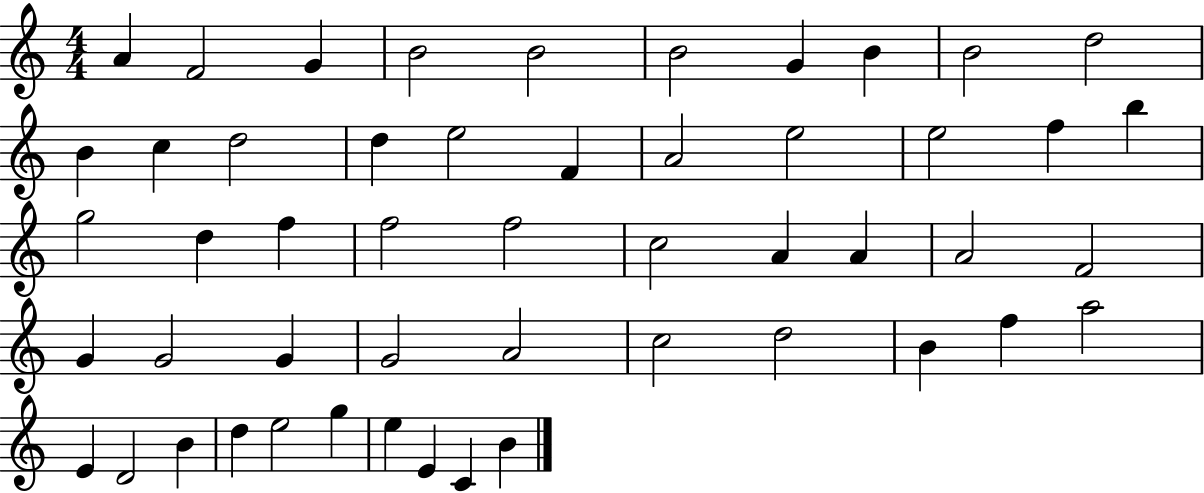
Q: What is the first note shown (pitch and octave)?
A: A4